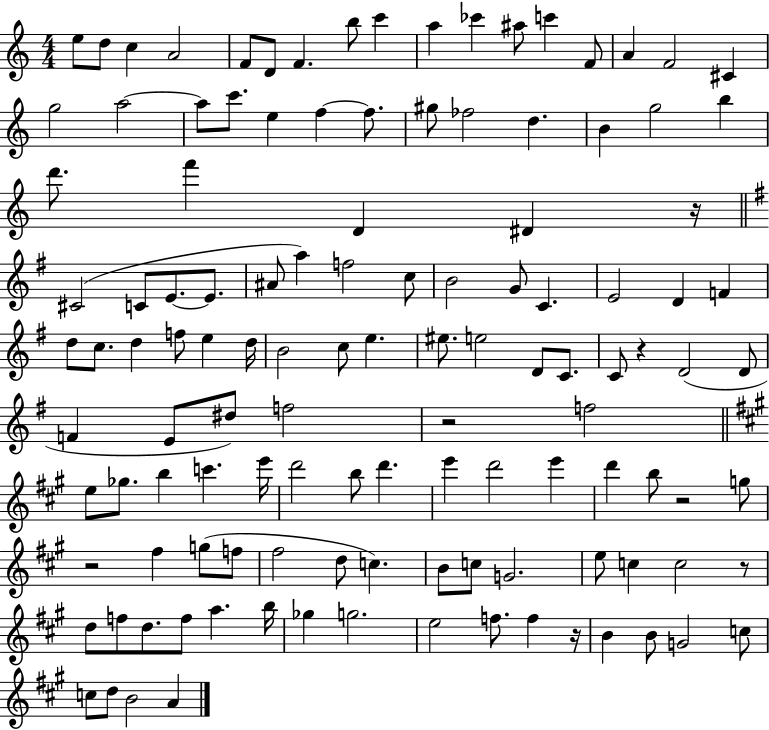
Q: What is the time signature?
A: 4/4